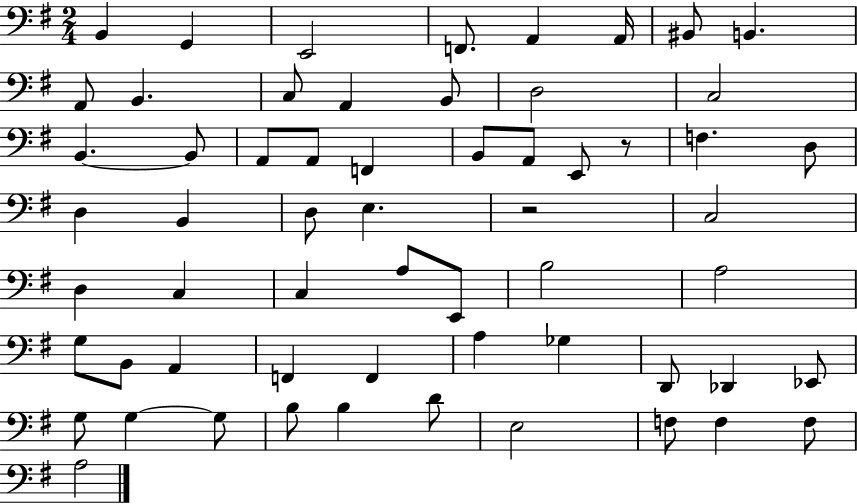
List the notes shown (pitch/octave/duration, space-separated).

B2/q G2/q E2/h F2/e. A2/q A2/s B#2/e B2/q. A2/e B2/q. C3/e A2/q B2/e D3/h C3/h B2/q. B2/e A2/e A2/e F2/q B2/e A2/e E2/e R/e F3/q. D3/e D3/q B2/q D3/e E3/q. R/h C3/h D3/q C3/q C3/q A3/e E2/e B3/h A3/h G3/e B2/e A2/q F2/q F2/q A3/q Gb3/q D2/e Db2/q Eb2/e G3/e G3/q G3/e B3/e B3/q D4/e E3/h F3/e F3/q F3/e A3/h